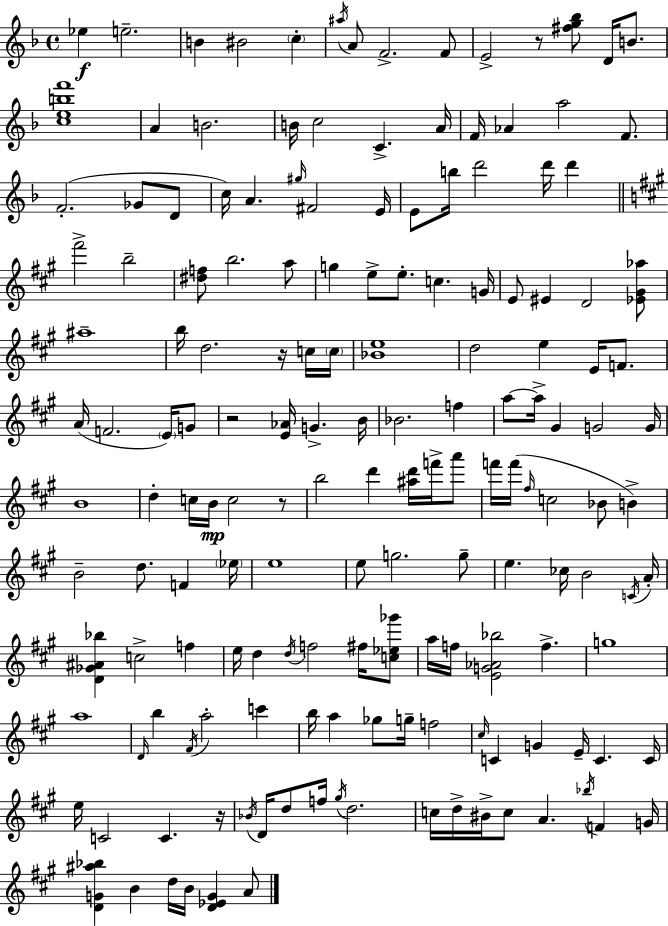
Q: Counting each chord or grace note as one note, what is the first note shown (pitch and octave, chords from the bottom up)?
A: Eb5